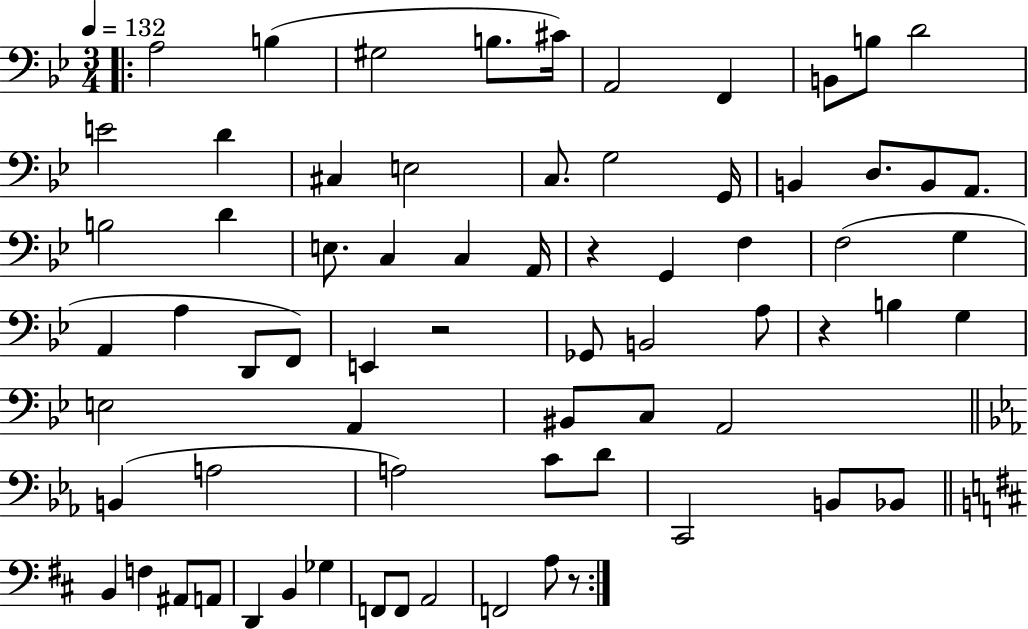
{
  \clef bass
  \numericTimeSignature
  \time 3/4
  \key bes \major
  \tempo 4 = 132
  \repeat volta 2 { \bar ".|:" a2 b4( | gis2 b8. cis'16) | a,2 f,4 | b,8 b8 d'2 | \break e'2 d'4 | cis4 e2 | c8. g2 g,16 | b,4 d8. b,8 a,8. | \break b2 d'4 | e8. c4 c4 a,16 | r4 g,4 f4 | f2( g4 | \break a,4 a4 d,8 f,8) | e,4 r2 | ges,8 b,2 a8 | r4 b4 g4 | \break e2 a,4 | bis,8 c8 a,2 | \bar "||" \break \key ees \major b,4( a2 | a2) c'8 d'8 | c,2 b,8 bes,8 | \bar "||" \break \key d \major b,4 f4 ais,8 a,8 | d,4 b,4 ges4 | f,8 f,8 a,2 | f,2 a8 r8 | \break }
}